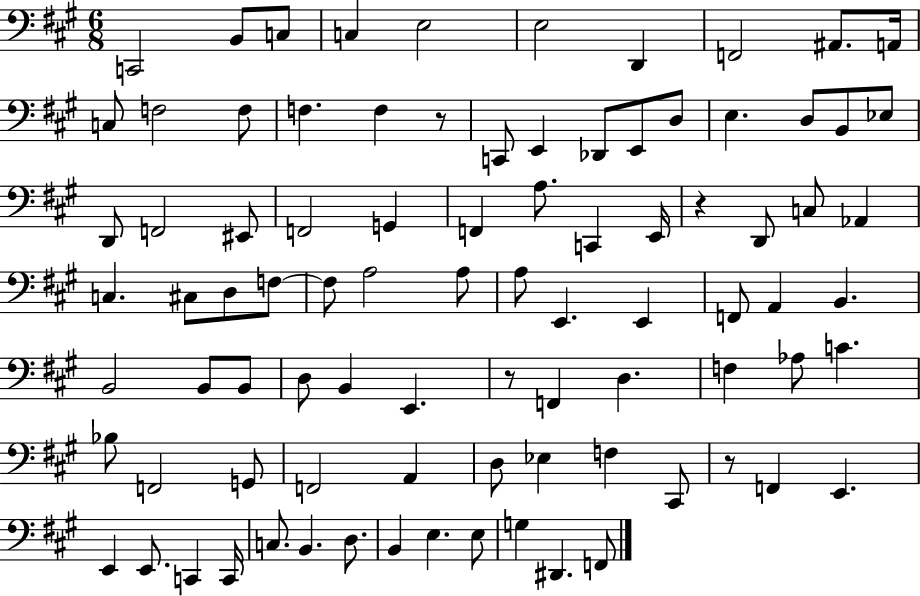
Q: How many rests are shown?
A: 4